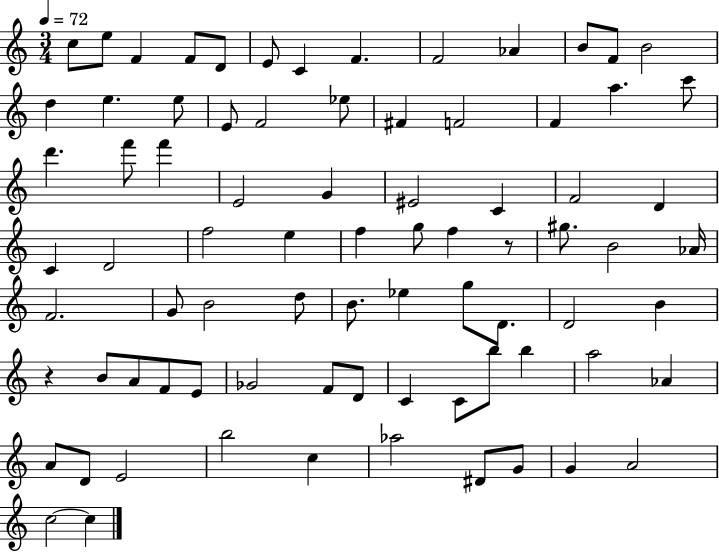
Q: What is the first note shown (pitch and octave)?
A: C5